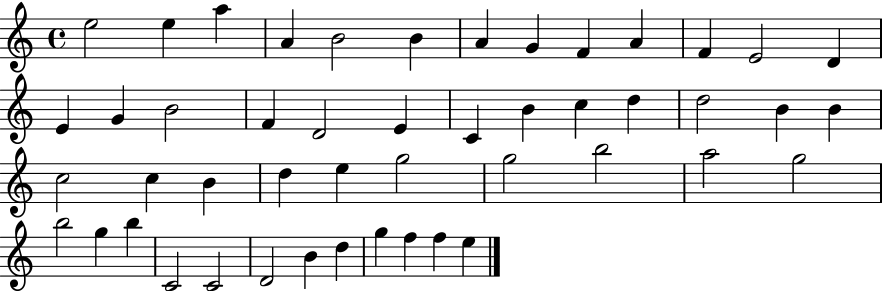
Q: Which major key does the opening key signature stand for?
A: C major